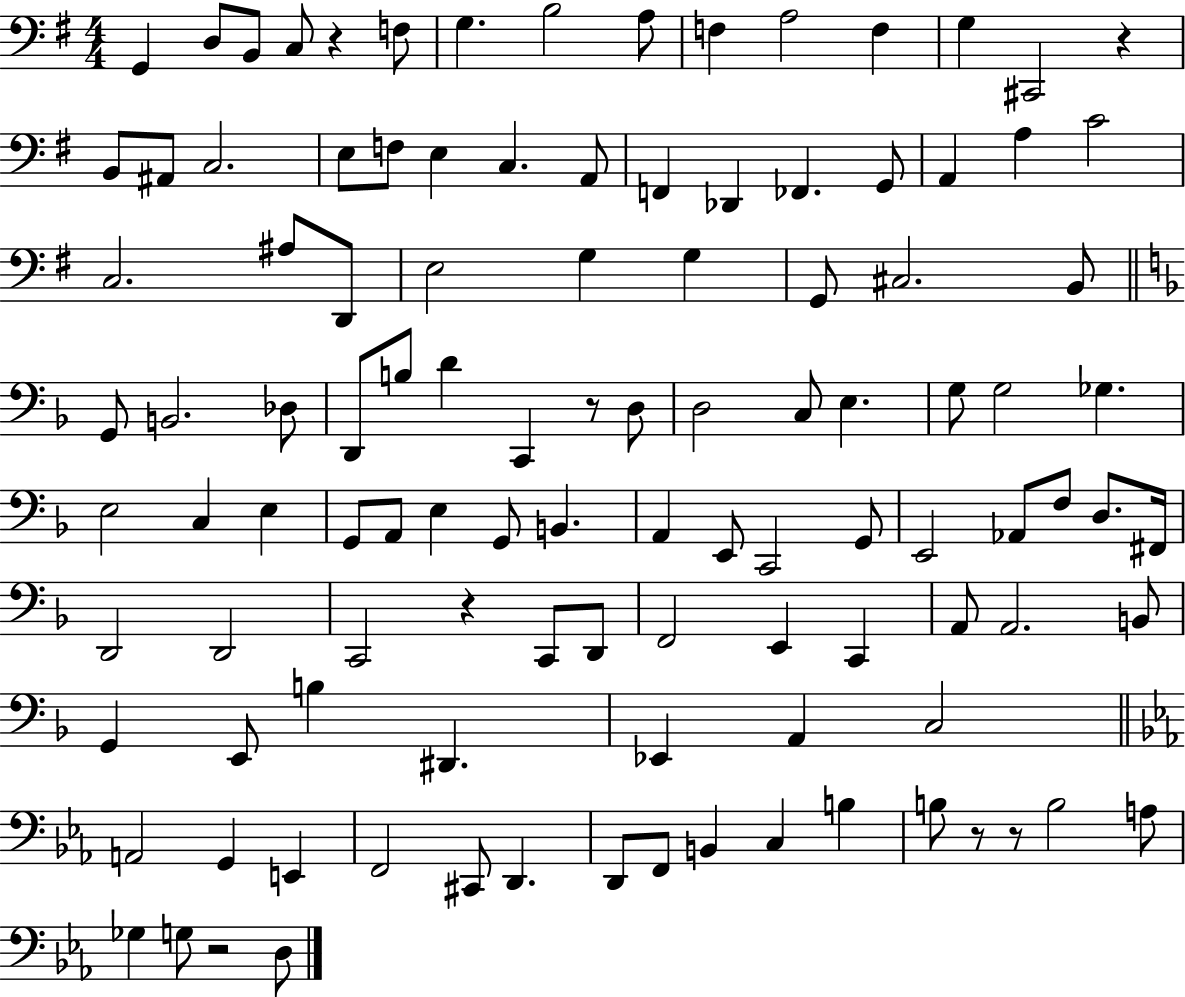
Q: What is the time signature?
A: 4/4